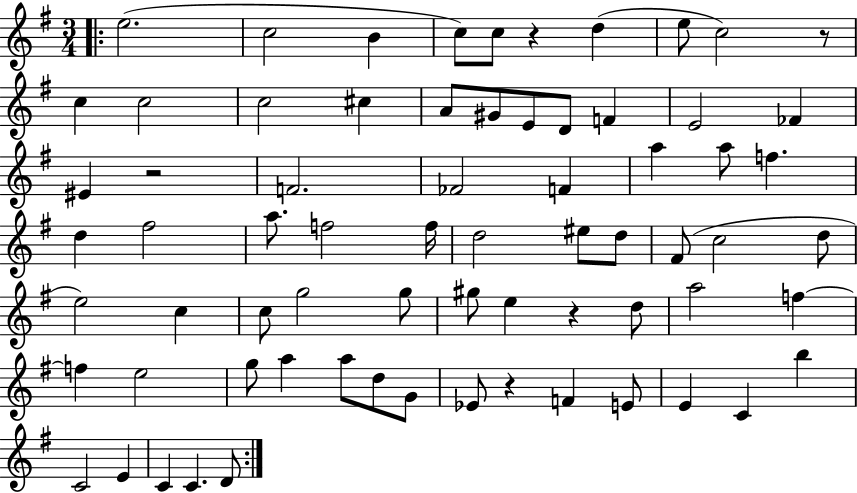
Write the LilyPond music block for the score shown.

{
  \clef treble
  \numericTimeSignature
  \time 3/4
  \key g \major
  \repeat volta 2 { \bar ".|:" e''2.( | c''2 b'4 | c''8) c''8 r4 d''4( | e''8 c''2) r8 | \break c''4 c''2 | c''2 cis''4 | a'8 gis'8 e'8 d'8 f'4 | e'2 fes'4 | \break eis'4 r2 | f'2. | fes'2 f'4 | a''4 a''8 f''4. | \break d''4 fis''2 | a''8. f''2 f''16 | d''2 eis''8 d''8 | fis'8( c''2 d''8 | \break e''2) c''4 | c''8 g''2 g''8 | gis''8 e''4 r4 d''8 | a''2 f''4~ | \break f''4 e''2 | g''8 a''4 a''8 d''8 g'8 | ees'8 r4 f'4 e'8 | e'4 c'4 b''4 | \break c'2 e'4 | c'4 c'4. d'8 | }
}